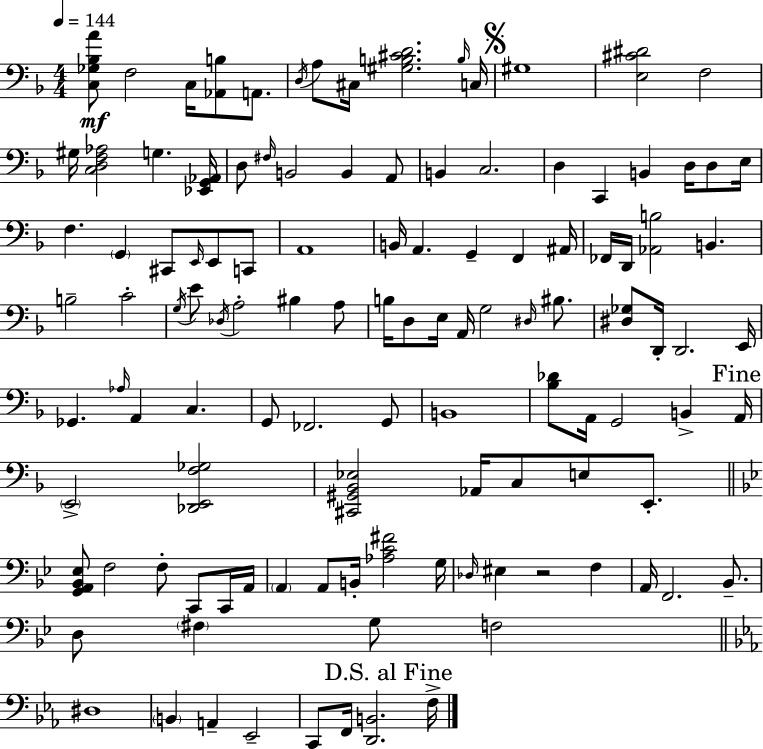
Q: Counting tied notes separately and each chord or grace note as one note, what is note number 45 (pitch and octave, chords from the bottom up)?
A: D2